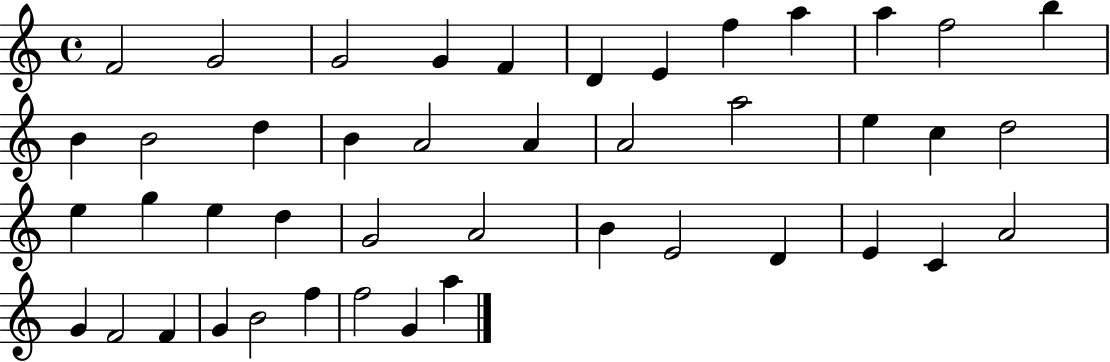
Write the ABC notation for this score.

X:1
T:
M:C
L:1/8
K:C
F4 G4 | G4 G2 F2 | D2 E2 f2 a2 | a2 f4 b2 |
B2 B4 d2 | B2 A4 A2 | A4 a4 | e2 c2 d4 |
e2 g2 e2 d2 | G4 A4 | B2 E4 D2 | E2 C2 A4 |
G2 F4 F2 | G2 B4 f2 | f4 G2 a2 |]